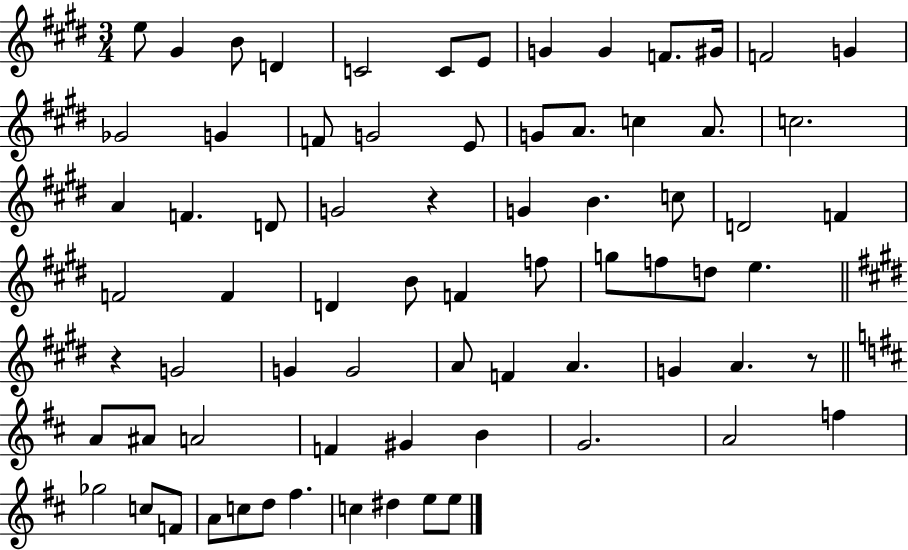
X:1
T:
M:3/4
L:1/8
K:E
e G2 B =D2 | =C4 =C E | =G2 =G2 =F3/2 ^G/2 | =F4 =G2 |
_G4 =G2 | =F =G4 E | =G A3/2 =c2 A3/2 | =c6 |
A2 =F3 =D | =G4 z2 | =G2 B3 =c | =D4 =F2 |
=F4 =F2 | =D2 B =F2 =f | =g =f =d e3 ||
K:E
z2 =G4 | =G2 =G4 | A =F2 A3 | =G2 A3 z ||
K:D
A ^A =A4 | =F2 ^G2 B2 | G6 | A4 =f2 |
_g4 =c =F | A =c d f3 | =c2 ^d2 e e |]